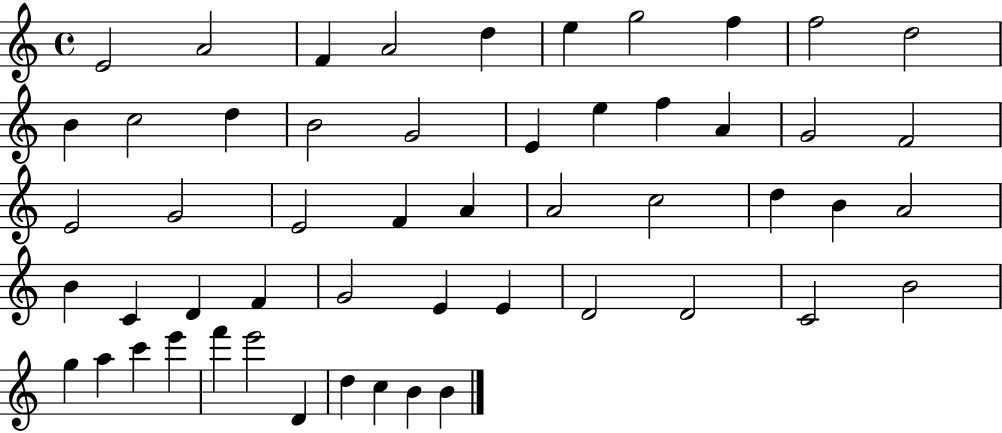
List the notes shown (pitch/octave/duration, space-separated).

E4/h A4/h F4/q A4/h D5/q E5/q G5/h F5/q F5/h D5/h B4/q C5/h D5/q B4/h G4/h E4/q E5/q F5/q A4/q G4/h F4/h E4/h G4/h E4/h F4/q A4/q A4/h C5/h D5/q B4/q A4/h B4/q C4/q D4/q F4/q G4/h E4/q E4/q D4/h D4/h C4/h B4/h G5/q A5/q C6/q E6/q F6/q E6/h D4/q D5/q C5/q B4/q B4/q